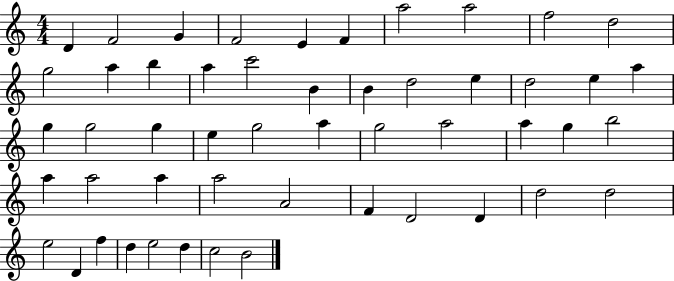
D4/q F4/h G4/q F4/h E4/q F4/q A5/h A5/h F5/h D5/h G5/h A5/q B5/q A5/q C6/h B4/q B4/q D5/h E5/q D5/h E5/q A5/q G5/q G5/h G5/q E5/q G5/h A5/q G5/h A5/h A5/q G5/q B5/h A5/q A5/h A5/q A5/h A4/h F4/q D4/h D4/q D5/h D5/h E5/h D4/q F5/q D5/q E5/h D5/q C5/h B4/h